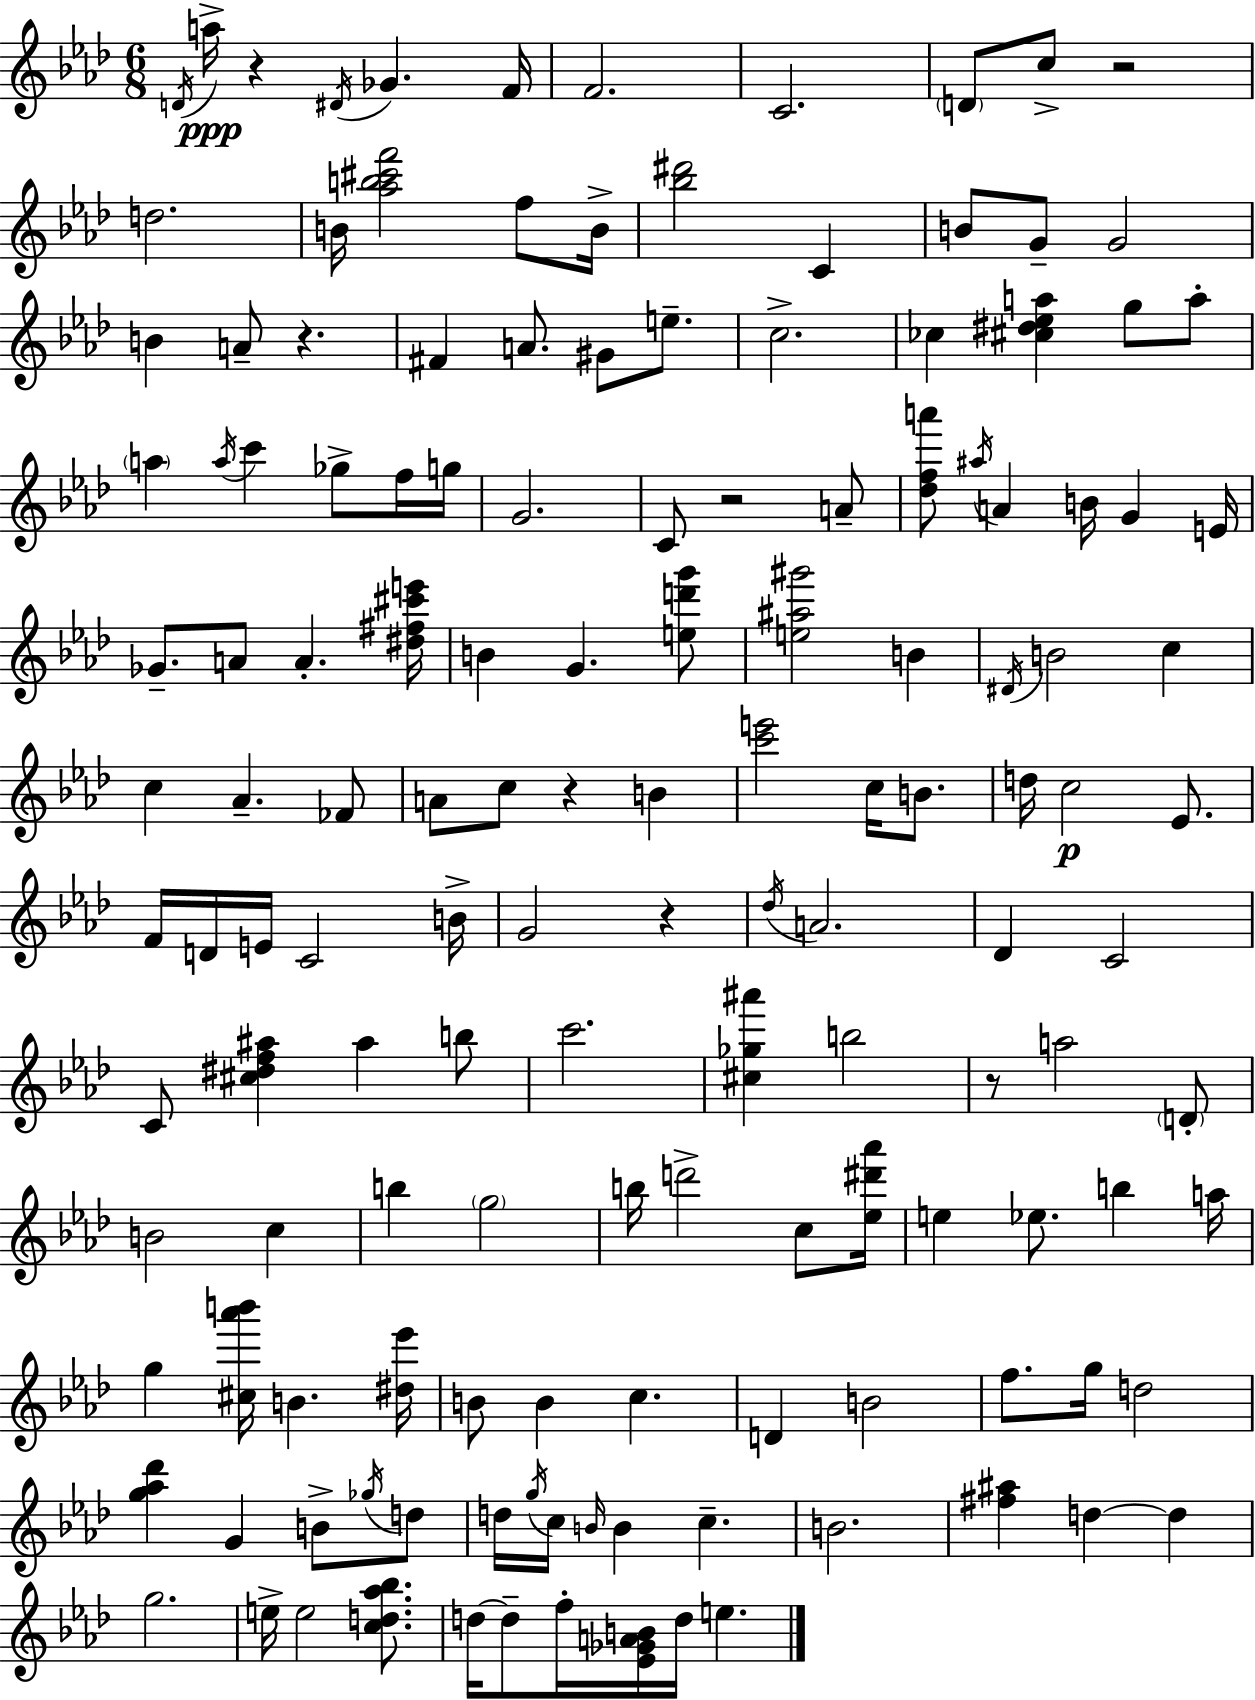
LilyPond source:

{
  \clef treble
  \numericTimeSignature
  \time 6/8
  \key f \minor
  \acciaccatura { d'16 }\ppp a''16-> r4 \acciaccatura { dis'16 } ges'4. f'16 | f'2. | c'2. | \parenthesize d'8 c''8-> r2 | \break d''2. | b'16 <aes'' b'' cis''' f'''>2 f''8 b'16-> | <bes'' dis'''>2 c'4 | b'8 g'8-- g'2 | \break b'4 a'8-- r4. | fis'4 a'8. gis'8 e''8.-- | c''2.-> | ces''4 <cis'' dis'' ees'' a''>4 g''8 a''8-. | \break \parenthesize a''4 \acciaccatura { a''16 } c'''4 ges''8-> f''16 g''16 | g'2. | c'8 r2 a'8-- | <des'' f'' a'''>8 \acciaccatura { ais''16 } a'4 b'16 g'4 e'16 | \break ges'8.-- a'8 a'4.-. <dis'' fis'' cis''' e'''>16 | b'4 g'4. <e'' d''' g'''>8 | <e'' ais'' gis'''>2 b'4 | \acciaccatura { dis'16 } b'2 c''4 | \break c''4 aes'4.-- fes'8 | a'8 c''8 r4 b'4 | <c''' e'''>2 c''16 b'8. | d''16 c''2\p ees'8. | \break f'16 d'16 e'16 c'2 b'16-> | g'2 r4 | \acciaccatura { des''16 } a'2. | des'4 c'2 | \break c'8 <cis'' dis'' f'' ais''>4 ais''4 b''8 | c'''2. | <cis'' ges'' ais'''>4 b''2 | r8 a''2 \parenthesize d'8-. | \break b'2 c''4 | b''4 \parenthesize g''2 | b''16 d'''2-> c''8 <ees'' dis''' aes'''>16 | e''4 ees''8. b''4 a''16 | \break g''4 <cis'' aes''' b'''>16 b'4. <dis'' ees'''>16 | b'8 b'4 c''4. | d'4 b'2 | f''8. g''16 d''2 | \break <g'' aes'' des'''>4 g'4 b'8-> \acciaccatura { ges''16 } d''8 | d''16 \acciaccatura { g''16 } c''16 \grace { b'16 } b'4 c''4.-- | b'2. | <fis'' ais''>4 d''4~ d''4 | \break g''2. | e''16-> e''2 <c'' d'' aes'' bes''>8. | d''16~ d''8-- f''16-. <ees' ges' a' b'>16 d''16 e''4. | \bar "|."
}